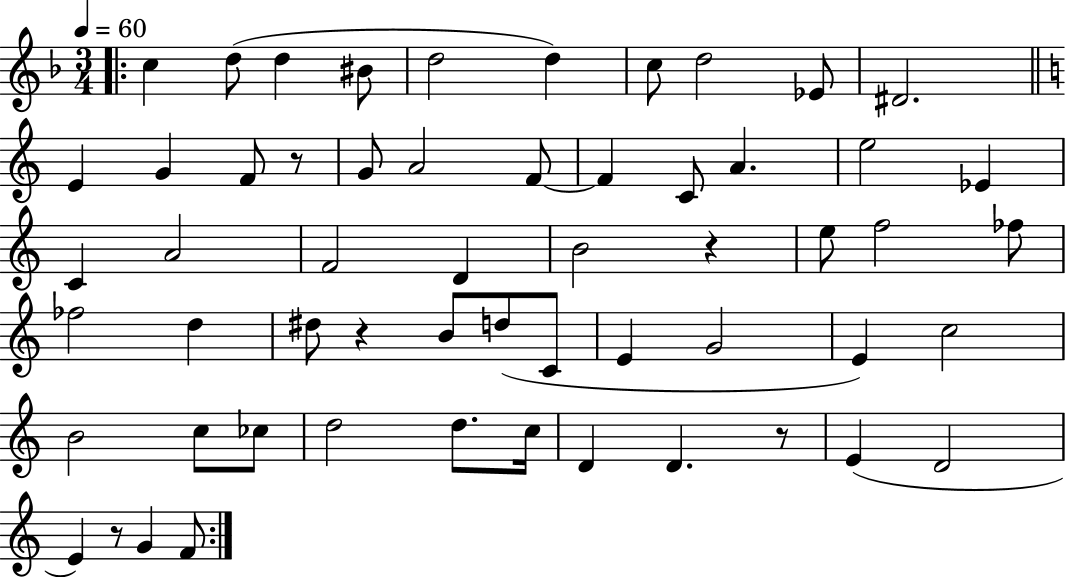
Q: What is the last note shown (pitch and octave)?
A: F4